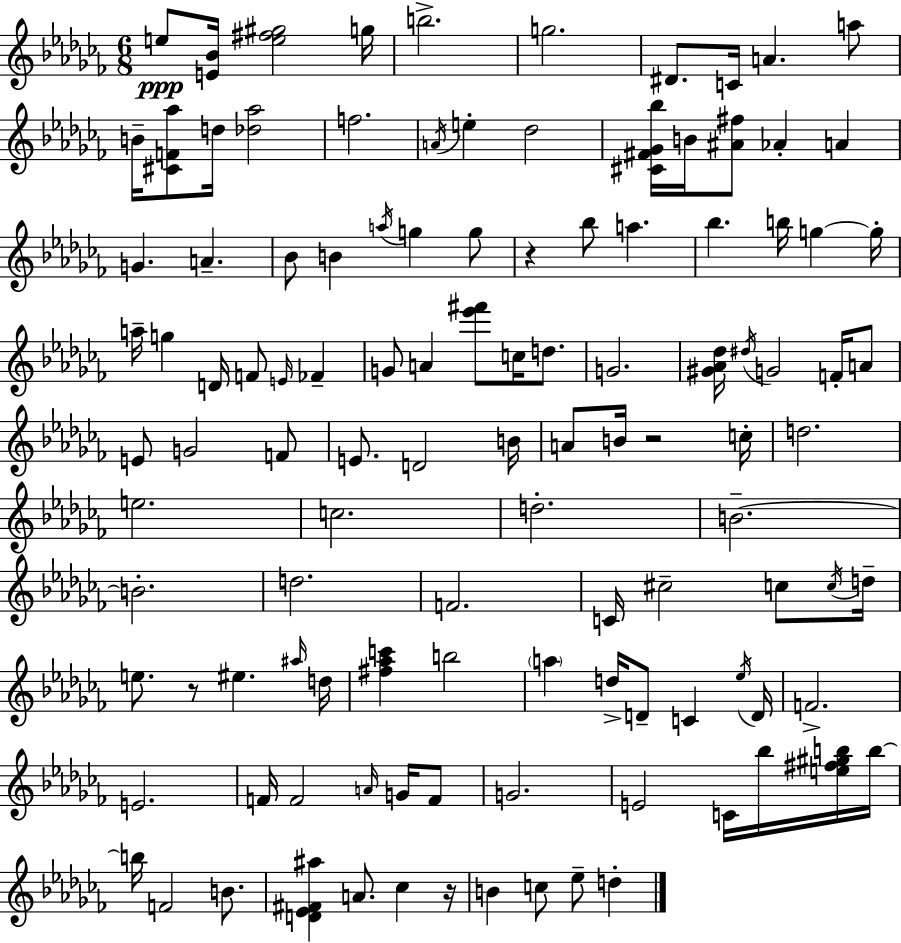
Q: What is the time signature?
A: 6/8